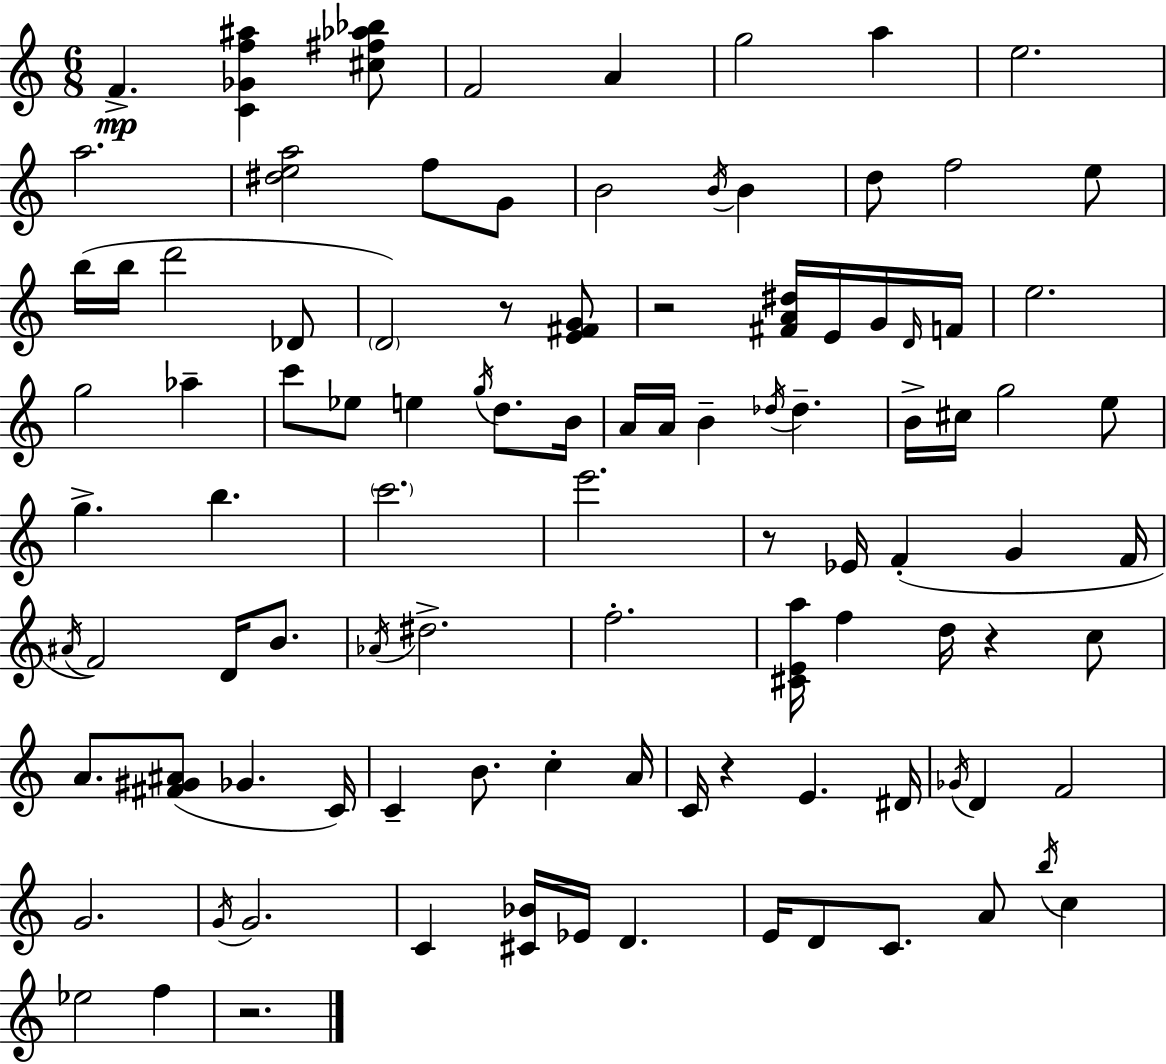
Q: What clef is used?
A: treble